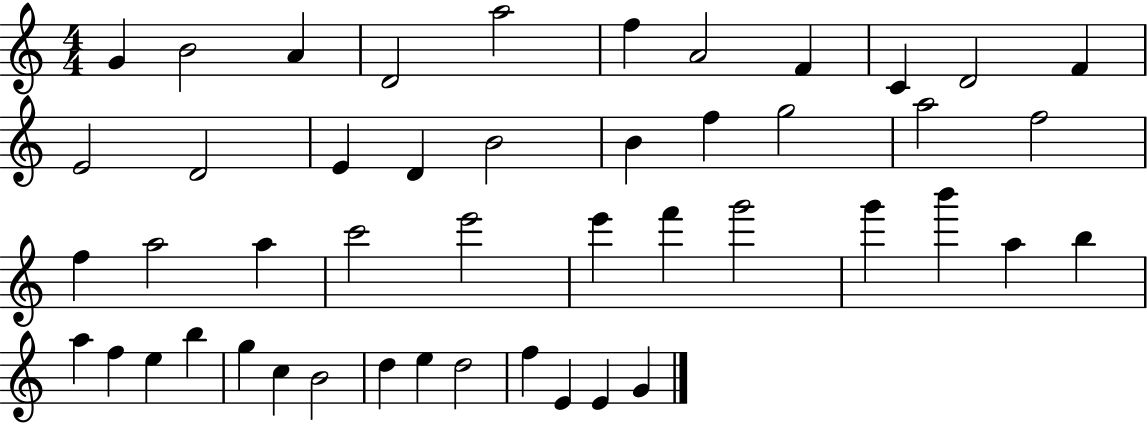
G4/q B4/h A4/q D4/h A5/h F5/q A4/h F4/q C4/q D4/h F4/q E4/h D4/h E4/q D4/q B4/h B4/q F5/q G5/h A5/h F5/h F5/q A5/h A5/q C6/h E6/h E6/q F6/q G6/h G6/q B6/q A5/q B5/q A5/q F5/q E5/q B5/q G5/q C5/q B4/h D5/q E5/q D5/h F5/q E4/q E4/q G4/q